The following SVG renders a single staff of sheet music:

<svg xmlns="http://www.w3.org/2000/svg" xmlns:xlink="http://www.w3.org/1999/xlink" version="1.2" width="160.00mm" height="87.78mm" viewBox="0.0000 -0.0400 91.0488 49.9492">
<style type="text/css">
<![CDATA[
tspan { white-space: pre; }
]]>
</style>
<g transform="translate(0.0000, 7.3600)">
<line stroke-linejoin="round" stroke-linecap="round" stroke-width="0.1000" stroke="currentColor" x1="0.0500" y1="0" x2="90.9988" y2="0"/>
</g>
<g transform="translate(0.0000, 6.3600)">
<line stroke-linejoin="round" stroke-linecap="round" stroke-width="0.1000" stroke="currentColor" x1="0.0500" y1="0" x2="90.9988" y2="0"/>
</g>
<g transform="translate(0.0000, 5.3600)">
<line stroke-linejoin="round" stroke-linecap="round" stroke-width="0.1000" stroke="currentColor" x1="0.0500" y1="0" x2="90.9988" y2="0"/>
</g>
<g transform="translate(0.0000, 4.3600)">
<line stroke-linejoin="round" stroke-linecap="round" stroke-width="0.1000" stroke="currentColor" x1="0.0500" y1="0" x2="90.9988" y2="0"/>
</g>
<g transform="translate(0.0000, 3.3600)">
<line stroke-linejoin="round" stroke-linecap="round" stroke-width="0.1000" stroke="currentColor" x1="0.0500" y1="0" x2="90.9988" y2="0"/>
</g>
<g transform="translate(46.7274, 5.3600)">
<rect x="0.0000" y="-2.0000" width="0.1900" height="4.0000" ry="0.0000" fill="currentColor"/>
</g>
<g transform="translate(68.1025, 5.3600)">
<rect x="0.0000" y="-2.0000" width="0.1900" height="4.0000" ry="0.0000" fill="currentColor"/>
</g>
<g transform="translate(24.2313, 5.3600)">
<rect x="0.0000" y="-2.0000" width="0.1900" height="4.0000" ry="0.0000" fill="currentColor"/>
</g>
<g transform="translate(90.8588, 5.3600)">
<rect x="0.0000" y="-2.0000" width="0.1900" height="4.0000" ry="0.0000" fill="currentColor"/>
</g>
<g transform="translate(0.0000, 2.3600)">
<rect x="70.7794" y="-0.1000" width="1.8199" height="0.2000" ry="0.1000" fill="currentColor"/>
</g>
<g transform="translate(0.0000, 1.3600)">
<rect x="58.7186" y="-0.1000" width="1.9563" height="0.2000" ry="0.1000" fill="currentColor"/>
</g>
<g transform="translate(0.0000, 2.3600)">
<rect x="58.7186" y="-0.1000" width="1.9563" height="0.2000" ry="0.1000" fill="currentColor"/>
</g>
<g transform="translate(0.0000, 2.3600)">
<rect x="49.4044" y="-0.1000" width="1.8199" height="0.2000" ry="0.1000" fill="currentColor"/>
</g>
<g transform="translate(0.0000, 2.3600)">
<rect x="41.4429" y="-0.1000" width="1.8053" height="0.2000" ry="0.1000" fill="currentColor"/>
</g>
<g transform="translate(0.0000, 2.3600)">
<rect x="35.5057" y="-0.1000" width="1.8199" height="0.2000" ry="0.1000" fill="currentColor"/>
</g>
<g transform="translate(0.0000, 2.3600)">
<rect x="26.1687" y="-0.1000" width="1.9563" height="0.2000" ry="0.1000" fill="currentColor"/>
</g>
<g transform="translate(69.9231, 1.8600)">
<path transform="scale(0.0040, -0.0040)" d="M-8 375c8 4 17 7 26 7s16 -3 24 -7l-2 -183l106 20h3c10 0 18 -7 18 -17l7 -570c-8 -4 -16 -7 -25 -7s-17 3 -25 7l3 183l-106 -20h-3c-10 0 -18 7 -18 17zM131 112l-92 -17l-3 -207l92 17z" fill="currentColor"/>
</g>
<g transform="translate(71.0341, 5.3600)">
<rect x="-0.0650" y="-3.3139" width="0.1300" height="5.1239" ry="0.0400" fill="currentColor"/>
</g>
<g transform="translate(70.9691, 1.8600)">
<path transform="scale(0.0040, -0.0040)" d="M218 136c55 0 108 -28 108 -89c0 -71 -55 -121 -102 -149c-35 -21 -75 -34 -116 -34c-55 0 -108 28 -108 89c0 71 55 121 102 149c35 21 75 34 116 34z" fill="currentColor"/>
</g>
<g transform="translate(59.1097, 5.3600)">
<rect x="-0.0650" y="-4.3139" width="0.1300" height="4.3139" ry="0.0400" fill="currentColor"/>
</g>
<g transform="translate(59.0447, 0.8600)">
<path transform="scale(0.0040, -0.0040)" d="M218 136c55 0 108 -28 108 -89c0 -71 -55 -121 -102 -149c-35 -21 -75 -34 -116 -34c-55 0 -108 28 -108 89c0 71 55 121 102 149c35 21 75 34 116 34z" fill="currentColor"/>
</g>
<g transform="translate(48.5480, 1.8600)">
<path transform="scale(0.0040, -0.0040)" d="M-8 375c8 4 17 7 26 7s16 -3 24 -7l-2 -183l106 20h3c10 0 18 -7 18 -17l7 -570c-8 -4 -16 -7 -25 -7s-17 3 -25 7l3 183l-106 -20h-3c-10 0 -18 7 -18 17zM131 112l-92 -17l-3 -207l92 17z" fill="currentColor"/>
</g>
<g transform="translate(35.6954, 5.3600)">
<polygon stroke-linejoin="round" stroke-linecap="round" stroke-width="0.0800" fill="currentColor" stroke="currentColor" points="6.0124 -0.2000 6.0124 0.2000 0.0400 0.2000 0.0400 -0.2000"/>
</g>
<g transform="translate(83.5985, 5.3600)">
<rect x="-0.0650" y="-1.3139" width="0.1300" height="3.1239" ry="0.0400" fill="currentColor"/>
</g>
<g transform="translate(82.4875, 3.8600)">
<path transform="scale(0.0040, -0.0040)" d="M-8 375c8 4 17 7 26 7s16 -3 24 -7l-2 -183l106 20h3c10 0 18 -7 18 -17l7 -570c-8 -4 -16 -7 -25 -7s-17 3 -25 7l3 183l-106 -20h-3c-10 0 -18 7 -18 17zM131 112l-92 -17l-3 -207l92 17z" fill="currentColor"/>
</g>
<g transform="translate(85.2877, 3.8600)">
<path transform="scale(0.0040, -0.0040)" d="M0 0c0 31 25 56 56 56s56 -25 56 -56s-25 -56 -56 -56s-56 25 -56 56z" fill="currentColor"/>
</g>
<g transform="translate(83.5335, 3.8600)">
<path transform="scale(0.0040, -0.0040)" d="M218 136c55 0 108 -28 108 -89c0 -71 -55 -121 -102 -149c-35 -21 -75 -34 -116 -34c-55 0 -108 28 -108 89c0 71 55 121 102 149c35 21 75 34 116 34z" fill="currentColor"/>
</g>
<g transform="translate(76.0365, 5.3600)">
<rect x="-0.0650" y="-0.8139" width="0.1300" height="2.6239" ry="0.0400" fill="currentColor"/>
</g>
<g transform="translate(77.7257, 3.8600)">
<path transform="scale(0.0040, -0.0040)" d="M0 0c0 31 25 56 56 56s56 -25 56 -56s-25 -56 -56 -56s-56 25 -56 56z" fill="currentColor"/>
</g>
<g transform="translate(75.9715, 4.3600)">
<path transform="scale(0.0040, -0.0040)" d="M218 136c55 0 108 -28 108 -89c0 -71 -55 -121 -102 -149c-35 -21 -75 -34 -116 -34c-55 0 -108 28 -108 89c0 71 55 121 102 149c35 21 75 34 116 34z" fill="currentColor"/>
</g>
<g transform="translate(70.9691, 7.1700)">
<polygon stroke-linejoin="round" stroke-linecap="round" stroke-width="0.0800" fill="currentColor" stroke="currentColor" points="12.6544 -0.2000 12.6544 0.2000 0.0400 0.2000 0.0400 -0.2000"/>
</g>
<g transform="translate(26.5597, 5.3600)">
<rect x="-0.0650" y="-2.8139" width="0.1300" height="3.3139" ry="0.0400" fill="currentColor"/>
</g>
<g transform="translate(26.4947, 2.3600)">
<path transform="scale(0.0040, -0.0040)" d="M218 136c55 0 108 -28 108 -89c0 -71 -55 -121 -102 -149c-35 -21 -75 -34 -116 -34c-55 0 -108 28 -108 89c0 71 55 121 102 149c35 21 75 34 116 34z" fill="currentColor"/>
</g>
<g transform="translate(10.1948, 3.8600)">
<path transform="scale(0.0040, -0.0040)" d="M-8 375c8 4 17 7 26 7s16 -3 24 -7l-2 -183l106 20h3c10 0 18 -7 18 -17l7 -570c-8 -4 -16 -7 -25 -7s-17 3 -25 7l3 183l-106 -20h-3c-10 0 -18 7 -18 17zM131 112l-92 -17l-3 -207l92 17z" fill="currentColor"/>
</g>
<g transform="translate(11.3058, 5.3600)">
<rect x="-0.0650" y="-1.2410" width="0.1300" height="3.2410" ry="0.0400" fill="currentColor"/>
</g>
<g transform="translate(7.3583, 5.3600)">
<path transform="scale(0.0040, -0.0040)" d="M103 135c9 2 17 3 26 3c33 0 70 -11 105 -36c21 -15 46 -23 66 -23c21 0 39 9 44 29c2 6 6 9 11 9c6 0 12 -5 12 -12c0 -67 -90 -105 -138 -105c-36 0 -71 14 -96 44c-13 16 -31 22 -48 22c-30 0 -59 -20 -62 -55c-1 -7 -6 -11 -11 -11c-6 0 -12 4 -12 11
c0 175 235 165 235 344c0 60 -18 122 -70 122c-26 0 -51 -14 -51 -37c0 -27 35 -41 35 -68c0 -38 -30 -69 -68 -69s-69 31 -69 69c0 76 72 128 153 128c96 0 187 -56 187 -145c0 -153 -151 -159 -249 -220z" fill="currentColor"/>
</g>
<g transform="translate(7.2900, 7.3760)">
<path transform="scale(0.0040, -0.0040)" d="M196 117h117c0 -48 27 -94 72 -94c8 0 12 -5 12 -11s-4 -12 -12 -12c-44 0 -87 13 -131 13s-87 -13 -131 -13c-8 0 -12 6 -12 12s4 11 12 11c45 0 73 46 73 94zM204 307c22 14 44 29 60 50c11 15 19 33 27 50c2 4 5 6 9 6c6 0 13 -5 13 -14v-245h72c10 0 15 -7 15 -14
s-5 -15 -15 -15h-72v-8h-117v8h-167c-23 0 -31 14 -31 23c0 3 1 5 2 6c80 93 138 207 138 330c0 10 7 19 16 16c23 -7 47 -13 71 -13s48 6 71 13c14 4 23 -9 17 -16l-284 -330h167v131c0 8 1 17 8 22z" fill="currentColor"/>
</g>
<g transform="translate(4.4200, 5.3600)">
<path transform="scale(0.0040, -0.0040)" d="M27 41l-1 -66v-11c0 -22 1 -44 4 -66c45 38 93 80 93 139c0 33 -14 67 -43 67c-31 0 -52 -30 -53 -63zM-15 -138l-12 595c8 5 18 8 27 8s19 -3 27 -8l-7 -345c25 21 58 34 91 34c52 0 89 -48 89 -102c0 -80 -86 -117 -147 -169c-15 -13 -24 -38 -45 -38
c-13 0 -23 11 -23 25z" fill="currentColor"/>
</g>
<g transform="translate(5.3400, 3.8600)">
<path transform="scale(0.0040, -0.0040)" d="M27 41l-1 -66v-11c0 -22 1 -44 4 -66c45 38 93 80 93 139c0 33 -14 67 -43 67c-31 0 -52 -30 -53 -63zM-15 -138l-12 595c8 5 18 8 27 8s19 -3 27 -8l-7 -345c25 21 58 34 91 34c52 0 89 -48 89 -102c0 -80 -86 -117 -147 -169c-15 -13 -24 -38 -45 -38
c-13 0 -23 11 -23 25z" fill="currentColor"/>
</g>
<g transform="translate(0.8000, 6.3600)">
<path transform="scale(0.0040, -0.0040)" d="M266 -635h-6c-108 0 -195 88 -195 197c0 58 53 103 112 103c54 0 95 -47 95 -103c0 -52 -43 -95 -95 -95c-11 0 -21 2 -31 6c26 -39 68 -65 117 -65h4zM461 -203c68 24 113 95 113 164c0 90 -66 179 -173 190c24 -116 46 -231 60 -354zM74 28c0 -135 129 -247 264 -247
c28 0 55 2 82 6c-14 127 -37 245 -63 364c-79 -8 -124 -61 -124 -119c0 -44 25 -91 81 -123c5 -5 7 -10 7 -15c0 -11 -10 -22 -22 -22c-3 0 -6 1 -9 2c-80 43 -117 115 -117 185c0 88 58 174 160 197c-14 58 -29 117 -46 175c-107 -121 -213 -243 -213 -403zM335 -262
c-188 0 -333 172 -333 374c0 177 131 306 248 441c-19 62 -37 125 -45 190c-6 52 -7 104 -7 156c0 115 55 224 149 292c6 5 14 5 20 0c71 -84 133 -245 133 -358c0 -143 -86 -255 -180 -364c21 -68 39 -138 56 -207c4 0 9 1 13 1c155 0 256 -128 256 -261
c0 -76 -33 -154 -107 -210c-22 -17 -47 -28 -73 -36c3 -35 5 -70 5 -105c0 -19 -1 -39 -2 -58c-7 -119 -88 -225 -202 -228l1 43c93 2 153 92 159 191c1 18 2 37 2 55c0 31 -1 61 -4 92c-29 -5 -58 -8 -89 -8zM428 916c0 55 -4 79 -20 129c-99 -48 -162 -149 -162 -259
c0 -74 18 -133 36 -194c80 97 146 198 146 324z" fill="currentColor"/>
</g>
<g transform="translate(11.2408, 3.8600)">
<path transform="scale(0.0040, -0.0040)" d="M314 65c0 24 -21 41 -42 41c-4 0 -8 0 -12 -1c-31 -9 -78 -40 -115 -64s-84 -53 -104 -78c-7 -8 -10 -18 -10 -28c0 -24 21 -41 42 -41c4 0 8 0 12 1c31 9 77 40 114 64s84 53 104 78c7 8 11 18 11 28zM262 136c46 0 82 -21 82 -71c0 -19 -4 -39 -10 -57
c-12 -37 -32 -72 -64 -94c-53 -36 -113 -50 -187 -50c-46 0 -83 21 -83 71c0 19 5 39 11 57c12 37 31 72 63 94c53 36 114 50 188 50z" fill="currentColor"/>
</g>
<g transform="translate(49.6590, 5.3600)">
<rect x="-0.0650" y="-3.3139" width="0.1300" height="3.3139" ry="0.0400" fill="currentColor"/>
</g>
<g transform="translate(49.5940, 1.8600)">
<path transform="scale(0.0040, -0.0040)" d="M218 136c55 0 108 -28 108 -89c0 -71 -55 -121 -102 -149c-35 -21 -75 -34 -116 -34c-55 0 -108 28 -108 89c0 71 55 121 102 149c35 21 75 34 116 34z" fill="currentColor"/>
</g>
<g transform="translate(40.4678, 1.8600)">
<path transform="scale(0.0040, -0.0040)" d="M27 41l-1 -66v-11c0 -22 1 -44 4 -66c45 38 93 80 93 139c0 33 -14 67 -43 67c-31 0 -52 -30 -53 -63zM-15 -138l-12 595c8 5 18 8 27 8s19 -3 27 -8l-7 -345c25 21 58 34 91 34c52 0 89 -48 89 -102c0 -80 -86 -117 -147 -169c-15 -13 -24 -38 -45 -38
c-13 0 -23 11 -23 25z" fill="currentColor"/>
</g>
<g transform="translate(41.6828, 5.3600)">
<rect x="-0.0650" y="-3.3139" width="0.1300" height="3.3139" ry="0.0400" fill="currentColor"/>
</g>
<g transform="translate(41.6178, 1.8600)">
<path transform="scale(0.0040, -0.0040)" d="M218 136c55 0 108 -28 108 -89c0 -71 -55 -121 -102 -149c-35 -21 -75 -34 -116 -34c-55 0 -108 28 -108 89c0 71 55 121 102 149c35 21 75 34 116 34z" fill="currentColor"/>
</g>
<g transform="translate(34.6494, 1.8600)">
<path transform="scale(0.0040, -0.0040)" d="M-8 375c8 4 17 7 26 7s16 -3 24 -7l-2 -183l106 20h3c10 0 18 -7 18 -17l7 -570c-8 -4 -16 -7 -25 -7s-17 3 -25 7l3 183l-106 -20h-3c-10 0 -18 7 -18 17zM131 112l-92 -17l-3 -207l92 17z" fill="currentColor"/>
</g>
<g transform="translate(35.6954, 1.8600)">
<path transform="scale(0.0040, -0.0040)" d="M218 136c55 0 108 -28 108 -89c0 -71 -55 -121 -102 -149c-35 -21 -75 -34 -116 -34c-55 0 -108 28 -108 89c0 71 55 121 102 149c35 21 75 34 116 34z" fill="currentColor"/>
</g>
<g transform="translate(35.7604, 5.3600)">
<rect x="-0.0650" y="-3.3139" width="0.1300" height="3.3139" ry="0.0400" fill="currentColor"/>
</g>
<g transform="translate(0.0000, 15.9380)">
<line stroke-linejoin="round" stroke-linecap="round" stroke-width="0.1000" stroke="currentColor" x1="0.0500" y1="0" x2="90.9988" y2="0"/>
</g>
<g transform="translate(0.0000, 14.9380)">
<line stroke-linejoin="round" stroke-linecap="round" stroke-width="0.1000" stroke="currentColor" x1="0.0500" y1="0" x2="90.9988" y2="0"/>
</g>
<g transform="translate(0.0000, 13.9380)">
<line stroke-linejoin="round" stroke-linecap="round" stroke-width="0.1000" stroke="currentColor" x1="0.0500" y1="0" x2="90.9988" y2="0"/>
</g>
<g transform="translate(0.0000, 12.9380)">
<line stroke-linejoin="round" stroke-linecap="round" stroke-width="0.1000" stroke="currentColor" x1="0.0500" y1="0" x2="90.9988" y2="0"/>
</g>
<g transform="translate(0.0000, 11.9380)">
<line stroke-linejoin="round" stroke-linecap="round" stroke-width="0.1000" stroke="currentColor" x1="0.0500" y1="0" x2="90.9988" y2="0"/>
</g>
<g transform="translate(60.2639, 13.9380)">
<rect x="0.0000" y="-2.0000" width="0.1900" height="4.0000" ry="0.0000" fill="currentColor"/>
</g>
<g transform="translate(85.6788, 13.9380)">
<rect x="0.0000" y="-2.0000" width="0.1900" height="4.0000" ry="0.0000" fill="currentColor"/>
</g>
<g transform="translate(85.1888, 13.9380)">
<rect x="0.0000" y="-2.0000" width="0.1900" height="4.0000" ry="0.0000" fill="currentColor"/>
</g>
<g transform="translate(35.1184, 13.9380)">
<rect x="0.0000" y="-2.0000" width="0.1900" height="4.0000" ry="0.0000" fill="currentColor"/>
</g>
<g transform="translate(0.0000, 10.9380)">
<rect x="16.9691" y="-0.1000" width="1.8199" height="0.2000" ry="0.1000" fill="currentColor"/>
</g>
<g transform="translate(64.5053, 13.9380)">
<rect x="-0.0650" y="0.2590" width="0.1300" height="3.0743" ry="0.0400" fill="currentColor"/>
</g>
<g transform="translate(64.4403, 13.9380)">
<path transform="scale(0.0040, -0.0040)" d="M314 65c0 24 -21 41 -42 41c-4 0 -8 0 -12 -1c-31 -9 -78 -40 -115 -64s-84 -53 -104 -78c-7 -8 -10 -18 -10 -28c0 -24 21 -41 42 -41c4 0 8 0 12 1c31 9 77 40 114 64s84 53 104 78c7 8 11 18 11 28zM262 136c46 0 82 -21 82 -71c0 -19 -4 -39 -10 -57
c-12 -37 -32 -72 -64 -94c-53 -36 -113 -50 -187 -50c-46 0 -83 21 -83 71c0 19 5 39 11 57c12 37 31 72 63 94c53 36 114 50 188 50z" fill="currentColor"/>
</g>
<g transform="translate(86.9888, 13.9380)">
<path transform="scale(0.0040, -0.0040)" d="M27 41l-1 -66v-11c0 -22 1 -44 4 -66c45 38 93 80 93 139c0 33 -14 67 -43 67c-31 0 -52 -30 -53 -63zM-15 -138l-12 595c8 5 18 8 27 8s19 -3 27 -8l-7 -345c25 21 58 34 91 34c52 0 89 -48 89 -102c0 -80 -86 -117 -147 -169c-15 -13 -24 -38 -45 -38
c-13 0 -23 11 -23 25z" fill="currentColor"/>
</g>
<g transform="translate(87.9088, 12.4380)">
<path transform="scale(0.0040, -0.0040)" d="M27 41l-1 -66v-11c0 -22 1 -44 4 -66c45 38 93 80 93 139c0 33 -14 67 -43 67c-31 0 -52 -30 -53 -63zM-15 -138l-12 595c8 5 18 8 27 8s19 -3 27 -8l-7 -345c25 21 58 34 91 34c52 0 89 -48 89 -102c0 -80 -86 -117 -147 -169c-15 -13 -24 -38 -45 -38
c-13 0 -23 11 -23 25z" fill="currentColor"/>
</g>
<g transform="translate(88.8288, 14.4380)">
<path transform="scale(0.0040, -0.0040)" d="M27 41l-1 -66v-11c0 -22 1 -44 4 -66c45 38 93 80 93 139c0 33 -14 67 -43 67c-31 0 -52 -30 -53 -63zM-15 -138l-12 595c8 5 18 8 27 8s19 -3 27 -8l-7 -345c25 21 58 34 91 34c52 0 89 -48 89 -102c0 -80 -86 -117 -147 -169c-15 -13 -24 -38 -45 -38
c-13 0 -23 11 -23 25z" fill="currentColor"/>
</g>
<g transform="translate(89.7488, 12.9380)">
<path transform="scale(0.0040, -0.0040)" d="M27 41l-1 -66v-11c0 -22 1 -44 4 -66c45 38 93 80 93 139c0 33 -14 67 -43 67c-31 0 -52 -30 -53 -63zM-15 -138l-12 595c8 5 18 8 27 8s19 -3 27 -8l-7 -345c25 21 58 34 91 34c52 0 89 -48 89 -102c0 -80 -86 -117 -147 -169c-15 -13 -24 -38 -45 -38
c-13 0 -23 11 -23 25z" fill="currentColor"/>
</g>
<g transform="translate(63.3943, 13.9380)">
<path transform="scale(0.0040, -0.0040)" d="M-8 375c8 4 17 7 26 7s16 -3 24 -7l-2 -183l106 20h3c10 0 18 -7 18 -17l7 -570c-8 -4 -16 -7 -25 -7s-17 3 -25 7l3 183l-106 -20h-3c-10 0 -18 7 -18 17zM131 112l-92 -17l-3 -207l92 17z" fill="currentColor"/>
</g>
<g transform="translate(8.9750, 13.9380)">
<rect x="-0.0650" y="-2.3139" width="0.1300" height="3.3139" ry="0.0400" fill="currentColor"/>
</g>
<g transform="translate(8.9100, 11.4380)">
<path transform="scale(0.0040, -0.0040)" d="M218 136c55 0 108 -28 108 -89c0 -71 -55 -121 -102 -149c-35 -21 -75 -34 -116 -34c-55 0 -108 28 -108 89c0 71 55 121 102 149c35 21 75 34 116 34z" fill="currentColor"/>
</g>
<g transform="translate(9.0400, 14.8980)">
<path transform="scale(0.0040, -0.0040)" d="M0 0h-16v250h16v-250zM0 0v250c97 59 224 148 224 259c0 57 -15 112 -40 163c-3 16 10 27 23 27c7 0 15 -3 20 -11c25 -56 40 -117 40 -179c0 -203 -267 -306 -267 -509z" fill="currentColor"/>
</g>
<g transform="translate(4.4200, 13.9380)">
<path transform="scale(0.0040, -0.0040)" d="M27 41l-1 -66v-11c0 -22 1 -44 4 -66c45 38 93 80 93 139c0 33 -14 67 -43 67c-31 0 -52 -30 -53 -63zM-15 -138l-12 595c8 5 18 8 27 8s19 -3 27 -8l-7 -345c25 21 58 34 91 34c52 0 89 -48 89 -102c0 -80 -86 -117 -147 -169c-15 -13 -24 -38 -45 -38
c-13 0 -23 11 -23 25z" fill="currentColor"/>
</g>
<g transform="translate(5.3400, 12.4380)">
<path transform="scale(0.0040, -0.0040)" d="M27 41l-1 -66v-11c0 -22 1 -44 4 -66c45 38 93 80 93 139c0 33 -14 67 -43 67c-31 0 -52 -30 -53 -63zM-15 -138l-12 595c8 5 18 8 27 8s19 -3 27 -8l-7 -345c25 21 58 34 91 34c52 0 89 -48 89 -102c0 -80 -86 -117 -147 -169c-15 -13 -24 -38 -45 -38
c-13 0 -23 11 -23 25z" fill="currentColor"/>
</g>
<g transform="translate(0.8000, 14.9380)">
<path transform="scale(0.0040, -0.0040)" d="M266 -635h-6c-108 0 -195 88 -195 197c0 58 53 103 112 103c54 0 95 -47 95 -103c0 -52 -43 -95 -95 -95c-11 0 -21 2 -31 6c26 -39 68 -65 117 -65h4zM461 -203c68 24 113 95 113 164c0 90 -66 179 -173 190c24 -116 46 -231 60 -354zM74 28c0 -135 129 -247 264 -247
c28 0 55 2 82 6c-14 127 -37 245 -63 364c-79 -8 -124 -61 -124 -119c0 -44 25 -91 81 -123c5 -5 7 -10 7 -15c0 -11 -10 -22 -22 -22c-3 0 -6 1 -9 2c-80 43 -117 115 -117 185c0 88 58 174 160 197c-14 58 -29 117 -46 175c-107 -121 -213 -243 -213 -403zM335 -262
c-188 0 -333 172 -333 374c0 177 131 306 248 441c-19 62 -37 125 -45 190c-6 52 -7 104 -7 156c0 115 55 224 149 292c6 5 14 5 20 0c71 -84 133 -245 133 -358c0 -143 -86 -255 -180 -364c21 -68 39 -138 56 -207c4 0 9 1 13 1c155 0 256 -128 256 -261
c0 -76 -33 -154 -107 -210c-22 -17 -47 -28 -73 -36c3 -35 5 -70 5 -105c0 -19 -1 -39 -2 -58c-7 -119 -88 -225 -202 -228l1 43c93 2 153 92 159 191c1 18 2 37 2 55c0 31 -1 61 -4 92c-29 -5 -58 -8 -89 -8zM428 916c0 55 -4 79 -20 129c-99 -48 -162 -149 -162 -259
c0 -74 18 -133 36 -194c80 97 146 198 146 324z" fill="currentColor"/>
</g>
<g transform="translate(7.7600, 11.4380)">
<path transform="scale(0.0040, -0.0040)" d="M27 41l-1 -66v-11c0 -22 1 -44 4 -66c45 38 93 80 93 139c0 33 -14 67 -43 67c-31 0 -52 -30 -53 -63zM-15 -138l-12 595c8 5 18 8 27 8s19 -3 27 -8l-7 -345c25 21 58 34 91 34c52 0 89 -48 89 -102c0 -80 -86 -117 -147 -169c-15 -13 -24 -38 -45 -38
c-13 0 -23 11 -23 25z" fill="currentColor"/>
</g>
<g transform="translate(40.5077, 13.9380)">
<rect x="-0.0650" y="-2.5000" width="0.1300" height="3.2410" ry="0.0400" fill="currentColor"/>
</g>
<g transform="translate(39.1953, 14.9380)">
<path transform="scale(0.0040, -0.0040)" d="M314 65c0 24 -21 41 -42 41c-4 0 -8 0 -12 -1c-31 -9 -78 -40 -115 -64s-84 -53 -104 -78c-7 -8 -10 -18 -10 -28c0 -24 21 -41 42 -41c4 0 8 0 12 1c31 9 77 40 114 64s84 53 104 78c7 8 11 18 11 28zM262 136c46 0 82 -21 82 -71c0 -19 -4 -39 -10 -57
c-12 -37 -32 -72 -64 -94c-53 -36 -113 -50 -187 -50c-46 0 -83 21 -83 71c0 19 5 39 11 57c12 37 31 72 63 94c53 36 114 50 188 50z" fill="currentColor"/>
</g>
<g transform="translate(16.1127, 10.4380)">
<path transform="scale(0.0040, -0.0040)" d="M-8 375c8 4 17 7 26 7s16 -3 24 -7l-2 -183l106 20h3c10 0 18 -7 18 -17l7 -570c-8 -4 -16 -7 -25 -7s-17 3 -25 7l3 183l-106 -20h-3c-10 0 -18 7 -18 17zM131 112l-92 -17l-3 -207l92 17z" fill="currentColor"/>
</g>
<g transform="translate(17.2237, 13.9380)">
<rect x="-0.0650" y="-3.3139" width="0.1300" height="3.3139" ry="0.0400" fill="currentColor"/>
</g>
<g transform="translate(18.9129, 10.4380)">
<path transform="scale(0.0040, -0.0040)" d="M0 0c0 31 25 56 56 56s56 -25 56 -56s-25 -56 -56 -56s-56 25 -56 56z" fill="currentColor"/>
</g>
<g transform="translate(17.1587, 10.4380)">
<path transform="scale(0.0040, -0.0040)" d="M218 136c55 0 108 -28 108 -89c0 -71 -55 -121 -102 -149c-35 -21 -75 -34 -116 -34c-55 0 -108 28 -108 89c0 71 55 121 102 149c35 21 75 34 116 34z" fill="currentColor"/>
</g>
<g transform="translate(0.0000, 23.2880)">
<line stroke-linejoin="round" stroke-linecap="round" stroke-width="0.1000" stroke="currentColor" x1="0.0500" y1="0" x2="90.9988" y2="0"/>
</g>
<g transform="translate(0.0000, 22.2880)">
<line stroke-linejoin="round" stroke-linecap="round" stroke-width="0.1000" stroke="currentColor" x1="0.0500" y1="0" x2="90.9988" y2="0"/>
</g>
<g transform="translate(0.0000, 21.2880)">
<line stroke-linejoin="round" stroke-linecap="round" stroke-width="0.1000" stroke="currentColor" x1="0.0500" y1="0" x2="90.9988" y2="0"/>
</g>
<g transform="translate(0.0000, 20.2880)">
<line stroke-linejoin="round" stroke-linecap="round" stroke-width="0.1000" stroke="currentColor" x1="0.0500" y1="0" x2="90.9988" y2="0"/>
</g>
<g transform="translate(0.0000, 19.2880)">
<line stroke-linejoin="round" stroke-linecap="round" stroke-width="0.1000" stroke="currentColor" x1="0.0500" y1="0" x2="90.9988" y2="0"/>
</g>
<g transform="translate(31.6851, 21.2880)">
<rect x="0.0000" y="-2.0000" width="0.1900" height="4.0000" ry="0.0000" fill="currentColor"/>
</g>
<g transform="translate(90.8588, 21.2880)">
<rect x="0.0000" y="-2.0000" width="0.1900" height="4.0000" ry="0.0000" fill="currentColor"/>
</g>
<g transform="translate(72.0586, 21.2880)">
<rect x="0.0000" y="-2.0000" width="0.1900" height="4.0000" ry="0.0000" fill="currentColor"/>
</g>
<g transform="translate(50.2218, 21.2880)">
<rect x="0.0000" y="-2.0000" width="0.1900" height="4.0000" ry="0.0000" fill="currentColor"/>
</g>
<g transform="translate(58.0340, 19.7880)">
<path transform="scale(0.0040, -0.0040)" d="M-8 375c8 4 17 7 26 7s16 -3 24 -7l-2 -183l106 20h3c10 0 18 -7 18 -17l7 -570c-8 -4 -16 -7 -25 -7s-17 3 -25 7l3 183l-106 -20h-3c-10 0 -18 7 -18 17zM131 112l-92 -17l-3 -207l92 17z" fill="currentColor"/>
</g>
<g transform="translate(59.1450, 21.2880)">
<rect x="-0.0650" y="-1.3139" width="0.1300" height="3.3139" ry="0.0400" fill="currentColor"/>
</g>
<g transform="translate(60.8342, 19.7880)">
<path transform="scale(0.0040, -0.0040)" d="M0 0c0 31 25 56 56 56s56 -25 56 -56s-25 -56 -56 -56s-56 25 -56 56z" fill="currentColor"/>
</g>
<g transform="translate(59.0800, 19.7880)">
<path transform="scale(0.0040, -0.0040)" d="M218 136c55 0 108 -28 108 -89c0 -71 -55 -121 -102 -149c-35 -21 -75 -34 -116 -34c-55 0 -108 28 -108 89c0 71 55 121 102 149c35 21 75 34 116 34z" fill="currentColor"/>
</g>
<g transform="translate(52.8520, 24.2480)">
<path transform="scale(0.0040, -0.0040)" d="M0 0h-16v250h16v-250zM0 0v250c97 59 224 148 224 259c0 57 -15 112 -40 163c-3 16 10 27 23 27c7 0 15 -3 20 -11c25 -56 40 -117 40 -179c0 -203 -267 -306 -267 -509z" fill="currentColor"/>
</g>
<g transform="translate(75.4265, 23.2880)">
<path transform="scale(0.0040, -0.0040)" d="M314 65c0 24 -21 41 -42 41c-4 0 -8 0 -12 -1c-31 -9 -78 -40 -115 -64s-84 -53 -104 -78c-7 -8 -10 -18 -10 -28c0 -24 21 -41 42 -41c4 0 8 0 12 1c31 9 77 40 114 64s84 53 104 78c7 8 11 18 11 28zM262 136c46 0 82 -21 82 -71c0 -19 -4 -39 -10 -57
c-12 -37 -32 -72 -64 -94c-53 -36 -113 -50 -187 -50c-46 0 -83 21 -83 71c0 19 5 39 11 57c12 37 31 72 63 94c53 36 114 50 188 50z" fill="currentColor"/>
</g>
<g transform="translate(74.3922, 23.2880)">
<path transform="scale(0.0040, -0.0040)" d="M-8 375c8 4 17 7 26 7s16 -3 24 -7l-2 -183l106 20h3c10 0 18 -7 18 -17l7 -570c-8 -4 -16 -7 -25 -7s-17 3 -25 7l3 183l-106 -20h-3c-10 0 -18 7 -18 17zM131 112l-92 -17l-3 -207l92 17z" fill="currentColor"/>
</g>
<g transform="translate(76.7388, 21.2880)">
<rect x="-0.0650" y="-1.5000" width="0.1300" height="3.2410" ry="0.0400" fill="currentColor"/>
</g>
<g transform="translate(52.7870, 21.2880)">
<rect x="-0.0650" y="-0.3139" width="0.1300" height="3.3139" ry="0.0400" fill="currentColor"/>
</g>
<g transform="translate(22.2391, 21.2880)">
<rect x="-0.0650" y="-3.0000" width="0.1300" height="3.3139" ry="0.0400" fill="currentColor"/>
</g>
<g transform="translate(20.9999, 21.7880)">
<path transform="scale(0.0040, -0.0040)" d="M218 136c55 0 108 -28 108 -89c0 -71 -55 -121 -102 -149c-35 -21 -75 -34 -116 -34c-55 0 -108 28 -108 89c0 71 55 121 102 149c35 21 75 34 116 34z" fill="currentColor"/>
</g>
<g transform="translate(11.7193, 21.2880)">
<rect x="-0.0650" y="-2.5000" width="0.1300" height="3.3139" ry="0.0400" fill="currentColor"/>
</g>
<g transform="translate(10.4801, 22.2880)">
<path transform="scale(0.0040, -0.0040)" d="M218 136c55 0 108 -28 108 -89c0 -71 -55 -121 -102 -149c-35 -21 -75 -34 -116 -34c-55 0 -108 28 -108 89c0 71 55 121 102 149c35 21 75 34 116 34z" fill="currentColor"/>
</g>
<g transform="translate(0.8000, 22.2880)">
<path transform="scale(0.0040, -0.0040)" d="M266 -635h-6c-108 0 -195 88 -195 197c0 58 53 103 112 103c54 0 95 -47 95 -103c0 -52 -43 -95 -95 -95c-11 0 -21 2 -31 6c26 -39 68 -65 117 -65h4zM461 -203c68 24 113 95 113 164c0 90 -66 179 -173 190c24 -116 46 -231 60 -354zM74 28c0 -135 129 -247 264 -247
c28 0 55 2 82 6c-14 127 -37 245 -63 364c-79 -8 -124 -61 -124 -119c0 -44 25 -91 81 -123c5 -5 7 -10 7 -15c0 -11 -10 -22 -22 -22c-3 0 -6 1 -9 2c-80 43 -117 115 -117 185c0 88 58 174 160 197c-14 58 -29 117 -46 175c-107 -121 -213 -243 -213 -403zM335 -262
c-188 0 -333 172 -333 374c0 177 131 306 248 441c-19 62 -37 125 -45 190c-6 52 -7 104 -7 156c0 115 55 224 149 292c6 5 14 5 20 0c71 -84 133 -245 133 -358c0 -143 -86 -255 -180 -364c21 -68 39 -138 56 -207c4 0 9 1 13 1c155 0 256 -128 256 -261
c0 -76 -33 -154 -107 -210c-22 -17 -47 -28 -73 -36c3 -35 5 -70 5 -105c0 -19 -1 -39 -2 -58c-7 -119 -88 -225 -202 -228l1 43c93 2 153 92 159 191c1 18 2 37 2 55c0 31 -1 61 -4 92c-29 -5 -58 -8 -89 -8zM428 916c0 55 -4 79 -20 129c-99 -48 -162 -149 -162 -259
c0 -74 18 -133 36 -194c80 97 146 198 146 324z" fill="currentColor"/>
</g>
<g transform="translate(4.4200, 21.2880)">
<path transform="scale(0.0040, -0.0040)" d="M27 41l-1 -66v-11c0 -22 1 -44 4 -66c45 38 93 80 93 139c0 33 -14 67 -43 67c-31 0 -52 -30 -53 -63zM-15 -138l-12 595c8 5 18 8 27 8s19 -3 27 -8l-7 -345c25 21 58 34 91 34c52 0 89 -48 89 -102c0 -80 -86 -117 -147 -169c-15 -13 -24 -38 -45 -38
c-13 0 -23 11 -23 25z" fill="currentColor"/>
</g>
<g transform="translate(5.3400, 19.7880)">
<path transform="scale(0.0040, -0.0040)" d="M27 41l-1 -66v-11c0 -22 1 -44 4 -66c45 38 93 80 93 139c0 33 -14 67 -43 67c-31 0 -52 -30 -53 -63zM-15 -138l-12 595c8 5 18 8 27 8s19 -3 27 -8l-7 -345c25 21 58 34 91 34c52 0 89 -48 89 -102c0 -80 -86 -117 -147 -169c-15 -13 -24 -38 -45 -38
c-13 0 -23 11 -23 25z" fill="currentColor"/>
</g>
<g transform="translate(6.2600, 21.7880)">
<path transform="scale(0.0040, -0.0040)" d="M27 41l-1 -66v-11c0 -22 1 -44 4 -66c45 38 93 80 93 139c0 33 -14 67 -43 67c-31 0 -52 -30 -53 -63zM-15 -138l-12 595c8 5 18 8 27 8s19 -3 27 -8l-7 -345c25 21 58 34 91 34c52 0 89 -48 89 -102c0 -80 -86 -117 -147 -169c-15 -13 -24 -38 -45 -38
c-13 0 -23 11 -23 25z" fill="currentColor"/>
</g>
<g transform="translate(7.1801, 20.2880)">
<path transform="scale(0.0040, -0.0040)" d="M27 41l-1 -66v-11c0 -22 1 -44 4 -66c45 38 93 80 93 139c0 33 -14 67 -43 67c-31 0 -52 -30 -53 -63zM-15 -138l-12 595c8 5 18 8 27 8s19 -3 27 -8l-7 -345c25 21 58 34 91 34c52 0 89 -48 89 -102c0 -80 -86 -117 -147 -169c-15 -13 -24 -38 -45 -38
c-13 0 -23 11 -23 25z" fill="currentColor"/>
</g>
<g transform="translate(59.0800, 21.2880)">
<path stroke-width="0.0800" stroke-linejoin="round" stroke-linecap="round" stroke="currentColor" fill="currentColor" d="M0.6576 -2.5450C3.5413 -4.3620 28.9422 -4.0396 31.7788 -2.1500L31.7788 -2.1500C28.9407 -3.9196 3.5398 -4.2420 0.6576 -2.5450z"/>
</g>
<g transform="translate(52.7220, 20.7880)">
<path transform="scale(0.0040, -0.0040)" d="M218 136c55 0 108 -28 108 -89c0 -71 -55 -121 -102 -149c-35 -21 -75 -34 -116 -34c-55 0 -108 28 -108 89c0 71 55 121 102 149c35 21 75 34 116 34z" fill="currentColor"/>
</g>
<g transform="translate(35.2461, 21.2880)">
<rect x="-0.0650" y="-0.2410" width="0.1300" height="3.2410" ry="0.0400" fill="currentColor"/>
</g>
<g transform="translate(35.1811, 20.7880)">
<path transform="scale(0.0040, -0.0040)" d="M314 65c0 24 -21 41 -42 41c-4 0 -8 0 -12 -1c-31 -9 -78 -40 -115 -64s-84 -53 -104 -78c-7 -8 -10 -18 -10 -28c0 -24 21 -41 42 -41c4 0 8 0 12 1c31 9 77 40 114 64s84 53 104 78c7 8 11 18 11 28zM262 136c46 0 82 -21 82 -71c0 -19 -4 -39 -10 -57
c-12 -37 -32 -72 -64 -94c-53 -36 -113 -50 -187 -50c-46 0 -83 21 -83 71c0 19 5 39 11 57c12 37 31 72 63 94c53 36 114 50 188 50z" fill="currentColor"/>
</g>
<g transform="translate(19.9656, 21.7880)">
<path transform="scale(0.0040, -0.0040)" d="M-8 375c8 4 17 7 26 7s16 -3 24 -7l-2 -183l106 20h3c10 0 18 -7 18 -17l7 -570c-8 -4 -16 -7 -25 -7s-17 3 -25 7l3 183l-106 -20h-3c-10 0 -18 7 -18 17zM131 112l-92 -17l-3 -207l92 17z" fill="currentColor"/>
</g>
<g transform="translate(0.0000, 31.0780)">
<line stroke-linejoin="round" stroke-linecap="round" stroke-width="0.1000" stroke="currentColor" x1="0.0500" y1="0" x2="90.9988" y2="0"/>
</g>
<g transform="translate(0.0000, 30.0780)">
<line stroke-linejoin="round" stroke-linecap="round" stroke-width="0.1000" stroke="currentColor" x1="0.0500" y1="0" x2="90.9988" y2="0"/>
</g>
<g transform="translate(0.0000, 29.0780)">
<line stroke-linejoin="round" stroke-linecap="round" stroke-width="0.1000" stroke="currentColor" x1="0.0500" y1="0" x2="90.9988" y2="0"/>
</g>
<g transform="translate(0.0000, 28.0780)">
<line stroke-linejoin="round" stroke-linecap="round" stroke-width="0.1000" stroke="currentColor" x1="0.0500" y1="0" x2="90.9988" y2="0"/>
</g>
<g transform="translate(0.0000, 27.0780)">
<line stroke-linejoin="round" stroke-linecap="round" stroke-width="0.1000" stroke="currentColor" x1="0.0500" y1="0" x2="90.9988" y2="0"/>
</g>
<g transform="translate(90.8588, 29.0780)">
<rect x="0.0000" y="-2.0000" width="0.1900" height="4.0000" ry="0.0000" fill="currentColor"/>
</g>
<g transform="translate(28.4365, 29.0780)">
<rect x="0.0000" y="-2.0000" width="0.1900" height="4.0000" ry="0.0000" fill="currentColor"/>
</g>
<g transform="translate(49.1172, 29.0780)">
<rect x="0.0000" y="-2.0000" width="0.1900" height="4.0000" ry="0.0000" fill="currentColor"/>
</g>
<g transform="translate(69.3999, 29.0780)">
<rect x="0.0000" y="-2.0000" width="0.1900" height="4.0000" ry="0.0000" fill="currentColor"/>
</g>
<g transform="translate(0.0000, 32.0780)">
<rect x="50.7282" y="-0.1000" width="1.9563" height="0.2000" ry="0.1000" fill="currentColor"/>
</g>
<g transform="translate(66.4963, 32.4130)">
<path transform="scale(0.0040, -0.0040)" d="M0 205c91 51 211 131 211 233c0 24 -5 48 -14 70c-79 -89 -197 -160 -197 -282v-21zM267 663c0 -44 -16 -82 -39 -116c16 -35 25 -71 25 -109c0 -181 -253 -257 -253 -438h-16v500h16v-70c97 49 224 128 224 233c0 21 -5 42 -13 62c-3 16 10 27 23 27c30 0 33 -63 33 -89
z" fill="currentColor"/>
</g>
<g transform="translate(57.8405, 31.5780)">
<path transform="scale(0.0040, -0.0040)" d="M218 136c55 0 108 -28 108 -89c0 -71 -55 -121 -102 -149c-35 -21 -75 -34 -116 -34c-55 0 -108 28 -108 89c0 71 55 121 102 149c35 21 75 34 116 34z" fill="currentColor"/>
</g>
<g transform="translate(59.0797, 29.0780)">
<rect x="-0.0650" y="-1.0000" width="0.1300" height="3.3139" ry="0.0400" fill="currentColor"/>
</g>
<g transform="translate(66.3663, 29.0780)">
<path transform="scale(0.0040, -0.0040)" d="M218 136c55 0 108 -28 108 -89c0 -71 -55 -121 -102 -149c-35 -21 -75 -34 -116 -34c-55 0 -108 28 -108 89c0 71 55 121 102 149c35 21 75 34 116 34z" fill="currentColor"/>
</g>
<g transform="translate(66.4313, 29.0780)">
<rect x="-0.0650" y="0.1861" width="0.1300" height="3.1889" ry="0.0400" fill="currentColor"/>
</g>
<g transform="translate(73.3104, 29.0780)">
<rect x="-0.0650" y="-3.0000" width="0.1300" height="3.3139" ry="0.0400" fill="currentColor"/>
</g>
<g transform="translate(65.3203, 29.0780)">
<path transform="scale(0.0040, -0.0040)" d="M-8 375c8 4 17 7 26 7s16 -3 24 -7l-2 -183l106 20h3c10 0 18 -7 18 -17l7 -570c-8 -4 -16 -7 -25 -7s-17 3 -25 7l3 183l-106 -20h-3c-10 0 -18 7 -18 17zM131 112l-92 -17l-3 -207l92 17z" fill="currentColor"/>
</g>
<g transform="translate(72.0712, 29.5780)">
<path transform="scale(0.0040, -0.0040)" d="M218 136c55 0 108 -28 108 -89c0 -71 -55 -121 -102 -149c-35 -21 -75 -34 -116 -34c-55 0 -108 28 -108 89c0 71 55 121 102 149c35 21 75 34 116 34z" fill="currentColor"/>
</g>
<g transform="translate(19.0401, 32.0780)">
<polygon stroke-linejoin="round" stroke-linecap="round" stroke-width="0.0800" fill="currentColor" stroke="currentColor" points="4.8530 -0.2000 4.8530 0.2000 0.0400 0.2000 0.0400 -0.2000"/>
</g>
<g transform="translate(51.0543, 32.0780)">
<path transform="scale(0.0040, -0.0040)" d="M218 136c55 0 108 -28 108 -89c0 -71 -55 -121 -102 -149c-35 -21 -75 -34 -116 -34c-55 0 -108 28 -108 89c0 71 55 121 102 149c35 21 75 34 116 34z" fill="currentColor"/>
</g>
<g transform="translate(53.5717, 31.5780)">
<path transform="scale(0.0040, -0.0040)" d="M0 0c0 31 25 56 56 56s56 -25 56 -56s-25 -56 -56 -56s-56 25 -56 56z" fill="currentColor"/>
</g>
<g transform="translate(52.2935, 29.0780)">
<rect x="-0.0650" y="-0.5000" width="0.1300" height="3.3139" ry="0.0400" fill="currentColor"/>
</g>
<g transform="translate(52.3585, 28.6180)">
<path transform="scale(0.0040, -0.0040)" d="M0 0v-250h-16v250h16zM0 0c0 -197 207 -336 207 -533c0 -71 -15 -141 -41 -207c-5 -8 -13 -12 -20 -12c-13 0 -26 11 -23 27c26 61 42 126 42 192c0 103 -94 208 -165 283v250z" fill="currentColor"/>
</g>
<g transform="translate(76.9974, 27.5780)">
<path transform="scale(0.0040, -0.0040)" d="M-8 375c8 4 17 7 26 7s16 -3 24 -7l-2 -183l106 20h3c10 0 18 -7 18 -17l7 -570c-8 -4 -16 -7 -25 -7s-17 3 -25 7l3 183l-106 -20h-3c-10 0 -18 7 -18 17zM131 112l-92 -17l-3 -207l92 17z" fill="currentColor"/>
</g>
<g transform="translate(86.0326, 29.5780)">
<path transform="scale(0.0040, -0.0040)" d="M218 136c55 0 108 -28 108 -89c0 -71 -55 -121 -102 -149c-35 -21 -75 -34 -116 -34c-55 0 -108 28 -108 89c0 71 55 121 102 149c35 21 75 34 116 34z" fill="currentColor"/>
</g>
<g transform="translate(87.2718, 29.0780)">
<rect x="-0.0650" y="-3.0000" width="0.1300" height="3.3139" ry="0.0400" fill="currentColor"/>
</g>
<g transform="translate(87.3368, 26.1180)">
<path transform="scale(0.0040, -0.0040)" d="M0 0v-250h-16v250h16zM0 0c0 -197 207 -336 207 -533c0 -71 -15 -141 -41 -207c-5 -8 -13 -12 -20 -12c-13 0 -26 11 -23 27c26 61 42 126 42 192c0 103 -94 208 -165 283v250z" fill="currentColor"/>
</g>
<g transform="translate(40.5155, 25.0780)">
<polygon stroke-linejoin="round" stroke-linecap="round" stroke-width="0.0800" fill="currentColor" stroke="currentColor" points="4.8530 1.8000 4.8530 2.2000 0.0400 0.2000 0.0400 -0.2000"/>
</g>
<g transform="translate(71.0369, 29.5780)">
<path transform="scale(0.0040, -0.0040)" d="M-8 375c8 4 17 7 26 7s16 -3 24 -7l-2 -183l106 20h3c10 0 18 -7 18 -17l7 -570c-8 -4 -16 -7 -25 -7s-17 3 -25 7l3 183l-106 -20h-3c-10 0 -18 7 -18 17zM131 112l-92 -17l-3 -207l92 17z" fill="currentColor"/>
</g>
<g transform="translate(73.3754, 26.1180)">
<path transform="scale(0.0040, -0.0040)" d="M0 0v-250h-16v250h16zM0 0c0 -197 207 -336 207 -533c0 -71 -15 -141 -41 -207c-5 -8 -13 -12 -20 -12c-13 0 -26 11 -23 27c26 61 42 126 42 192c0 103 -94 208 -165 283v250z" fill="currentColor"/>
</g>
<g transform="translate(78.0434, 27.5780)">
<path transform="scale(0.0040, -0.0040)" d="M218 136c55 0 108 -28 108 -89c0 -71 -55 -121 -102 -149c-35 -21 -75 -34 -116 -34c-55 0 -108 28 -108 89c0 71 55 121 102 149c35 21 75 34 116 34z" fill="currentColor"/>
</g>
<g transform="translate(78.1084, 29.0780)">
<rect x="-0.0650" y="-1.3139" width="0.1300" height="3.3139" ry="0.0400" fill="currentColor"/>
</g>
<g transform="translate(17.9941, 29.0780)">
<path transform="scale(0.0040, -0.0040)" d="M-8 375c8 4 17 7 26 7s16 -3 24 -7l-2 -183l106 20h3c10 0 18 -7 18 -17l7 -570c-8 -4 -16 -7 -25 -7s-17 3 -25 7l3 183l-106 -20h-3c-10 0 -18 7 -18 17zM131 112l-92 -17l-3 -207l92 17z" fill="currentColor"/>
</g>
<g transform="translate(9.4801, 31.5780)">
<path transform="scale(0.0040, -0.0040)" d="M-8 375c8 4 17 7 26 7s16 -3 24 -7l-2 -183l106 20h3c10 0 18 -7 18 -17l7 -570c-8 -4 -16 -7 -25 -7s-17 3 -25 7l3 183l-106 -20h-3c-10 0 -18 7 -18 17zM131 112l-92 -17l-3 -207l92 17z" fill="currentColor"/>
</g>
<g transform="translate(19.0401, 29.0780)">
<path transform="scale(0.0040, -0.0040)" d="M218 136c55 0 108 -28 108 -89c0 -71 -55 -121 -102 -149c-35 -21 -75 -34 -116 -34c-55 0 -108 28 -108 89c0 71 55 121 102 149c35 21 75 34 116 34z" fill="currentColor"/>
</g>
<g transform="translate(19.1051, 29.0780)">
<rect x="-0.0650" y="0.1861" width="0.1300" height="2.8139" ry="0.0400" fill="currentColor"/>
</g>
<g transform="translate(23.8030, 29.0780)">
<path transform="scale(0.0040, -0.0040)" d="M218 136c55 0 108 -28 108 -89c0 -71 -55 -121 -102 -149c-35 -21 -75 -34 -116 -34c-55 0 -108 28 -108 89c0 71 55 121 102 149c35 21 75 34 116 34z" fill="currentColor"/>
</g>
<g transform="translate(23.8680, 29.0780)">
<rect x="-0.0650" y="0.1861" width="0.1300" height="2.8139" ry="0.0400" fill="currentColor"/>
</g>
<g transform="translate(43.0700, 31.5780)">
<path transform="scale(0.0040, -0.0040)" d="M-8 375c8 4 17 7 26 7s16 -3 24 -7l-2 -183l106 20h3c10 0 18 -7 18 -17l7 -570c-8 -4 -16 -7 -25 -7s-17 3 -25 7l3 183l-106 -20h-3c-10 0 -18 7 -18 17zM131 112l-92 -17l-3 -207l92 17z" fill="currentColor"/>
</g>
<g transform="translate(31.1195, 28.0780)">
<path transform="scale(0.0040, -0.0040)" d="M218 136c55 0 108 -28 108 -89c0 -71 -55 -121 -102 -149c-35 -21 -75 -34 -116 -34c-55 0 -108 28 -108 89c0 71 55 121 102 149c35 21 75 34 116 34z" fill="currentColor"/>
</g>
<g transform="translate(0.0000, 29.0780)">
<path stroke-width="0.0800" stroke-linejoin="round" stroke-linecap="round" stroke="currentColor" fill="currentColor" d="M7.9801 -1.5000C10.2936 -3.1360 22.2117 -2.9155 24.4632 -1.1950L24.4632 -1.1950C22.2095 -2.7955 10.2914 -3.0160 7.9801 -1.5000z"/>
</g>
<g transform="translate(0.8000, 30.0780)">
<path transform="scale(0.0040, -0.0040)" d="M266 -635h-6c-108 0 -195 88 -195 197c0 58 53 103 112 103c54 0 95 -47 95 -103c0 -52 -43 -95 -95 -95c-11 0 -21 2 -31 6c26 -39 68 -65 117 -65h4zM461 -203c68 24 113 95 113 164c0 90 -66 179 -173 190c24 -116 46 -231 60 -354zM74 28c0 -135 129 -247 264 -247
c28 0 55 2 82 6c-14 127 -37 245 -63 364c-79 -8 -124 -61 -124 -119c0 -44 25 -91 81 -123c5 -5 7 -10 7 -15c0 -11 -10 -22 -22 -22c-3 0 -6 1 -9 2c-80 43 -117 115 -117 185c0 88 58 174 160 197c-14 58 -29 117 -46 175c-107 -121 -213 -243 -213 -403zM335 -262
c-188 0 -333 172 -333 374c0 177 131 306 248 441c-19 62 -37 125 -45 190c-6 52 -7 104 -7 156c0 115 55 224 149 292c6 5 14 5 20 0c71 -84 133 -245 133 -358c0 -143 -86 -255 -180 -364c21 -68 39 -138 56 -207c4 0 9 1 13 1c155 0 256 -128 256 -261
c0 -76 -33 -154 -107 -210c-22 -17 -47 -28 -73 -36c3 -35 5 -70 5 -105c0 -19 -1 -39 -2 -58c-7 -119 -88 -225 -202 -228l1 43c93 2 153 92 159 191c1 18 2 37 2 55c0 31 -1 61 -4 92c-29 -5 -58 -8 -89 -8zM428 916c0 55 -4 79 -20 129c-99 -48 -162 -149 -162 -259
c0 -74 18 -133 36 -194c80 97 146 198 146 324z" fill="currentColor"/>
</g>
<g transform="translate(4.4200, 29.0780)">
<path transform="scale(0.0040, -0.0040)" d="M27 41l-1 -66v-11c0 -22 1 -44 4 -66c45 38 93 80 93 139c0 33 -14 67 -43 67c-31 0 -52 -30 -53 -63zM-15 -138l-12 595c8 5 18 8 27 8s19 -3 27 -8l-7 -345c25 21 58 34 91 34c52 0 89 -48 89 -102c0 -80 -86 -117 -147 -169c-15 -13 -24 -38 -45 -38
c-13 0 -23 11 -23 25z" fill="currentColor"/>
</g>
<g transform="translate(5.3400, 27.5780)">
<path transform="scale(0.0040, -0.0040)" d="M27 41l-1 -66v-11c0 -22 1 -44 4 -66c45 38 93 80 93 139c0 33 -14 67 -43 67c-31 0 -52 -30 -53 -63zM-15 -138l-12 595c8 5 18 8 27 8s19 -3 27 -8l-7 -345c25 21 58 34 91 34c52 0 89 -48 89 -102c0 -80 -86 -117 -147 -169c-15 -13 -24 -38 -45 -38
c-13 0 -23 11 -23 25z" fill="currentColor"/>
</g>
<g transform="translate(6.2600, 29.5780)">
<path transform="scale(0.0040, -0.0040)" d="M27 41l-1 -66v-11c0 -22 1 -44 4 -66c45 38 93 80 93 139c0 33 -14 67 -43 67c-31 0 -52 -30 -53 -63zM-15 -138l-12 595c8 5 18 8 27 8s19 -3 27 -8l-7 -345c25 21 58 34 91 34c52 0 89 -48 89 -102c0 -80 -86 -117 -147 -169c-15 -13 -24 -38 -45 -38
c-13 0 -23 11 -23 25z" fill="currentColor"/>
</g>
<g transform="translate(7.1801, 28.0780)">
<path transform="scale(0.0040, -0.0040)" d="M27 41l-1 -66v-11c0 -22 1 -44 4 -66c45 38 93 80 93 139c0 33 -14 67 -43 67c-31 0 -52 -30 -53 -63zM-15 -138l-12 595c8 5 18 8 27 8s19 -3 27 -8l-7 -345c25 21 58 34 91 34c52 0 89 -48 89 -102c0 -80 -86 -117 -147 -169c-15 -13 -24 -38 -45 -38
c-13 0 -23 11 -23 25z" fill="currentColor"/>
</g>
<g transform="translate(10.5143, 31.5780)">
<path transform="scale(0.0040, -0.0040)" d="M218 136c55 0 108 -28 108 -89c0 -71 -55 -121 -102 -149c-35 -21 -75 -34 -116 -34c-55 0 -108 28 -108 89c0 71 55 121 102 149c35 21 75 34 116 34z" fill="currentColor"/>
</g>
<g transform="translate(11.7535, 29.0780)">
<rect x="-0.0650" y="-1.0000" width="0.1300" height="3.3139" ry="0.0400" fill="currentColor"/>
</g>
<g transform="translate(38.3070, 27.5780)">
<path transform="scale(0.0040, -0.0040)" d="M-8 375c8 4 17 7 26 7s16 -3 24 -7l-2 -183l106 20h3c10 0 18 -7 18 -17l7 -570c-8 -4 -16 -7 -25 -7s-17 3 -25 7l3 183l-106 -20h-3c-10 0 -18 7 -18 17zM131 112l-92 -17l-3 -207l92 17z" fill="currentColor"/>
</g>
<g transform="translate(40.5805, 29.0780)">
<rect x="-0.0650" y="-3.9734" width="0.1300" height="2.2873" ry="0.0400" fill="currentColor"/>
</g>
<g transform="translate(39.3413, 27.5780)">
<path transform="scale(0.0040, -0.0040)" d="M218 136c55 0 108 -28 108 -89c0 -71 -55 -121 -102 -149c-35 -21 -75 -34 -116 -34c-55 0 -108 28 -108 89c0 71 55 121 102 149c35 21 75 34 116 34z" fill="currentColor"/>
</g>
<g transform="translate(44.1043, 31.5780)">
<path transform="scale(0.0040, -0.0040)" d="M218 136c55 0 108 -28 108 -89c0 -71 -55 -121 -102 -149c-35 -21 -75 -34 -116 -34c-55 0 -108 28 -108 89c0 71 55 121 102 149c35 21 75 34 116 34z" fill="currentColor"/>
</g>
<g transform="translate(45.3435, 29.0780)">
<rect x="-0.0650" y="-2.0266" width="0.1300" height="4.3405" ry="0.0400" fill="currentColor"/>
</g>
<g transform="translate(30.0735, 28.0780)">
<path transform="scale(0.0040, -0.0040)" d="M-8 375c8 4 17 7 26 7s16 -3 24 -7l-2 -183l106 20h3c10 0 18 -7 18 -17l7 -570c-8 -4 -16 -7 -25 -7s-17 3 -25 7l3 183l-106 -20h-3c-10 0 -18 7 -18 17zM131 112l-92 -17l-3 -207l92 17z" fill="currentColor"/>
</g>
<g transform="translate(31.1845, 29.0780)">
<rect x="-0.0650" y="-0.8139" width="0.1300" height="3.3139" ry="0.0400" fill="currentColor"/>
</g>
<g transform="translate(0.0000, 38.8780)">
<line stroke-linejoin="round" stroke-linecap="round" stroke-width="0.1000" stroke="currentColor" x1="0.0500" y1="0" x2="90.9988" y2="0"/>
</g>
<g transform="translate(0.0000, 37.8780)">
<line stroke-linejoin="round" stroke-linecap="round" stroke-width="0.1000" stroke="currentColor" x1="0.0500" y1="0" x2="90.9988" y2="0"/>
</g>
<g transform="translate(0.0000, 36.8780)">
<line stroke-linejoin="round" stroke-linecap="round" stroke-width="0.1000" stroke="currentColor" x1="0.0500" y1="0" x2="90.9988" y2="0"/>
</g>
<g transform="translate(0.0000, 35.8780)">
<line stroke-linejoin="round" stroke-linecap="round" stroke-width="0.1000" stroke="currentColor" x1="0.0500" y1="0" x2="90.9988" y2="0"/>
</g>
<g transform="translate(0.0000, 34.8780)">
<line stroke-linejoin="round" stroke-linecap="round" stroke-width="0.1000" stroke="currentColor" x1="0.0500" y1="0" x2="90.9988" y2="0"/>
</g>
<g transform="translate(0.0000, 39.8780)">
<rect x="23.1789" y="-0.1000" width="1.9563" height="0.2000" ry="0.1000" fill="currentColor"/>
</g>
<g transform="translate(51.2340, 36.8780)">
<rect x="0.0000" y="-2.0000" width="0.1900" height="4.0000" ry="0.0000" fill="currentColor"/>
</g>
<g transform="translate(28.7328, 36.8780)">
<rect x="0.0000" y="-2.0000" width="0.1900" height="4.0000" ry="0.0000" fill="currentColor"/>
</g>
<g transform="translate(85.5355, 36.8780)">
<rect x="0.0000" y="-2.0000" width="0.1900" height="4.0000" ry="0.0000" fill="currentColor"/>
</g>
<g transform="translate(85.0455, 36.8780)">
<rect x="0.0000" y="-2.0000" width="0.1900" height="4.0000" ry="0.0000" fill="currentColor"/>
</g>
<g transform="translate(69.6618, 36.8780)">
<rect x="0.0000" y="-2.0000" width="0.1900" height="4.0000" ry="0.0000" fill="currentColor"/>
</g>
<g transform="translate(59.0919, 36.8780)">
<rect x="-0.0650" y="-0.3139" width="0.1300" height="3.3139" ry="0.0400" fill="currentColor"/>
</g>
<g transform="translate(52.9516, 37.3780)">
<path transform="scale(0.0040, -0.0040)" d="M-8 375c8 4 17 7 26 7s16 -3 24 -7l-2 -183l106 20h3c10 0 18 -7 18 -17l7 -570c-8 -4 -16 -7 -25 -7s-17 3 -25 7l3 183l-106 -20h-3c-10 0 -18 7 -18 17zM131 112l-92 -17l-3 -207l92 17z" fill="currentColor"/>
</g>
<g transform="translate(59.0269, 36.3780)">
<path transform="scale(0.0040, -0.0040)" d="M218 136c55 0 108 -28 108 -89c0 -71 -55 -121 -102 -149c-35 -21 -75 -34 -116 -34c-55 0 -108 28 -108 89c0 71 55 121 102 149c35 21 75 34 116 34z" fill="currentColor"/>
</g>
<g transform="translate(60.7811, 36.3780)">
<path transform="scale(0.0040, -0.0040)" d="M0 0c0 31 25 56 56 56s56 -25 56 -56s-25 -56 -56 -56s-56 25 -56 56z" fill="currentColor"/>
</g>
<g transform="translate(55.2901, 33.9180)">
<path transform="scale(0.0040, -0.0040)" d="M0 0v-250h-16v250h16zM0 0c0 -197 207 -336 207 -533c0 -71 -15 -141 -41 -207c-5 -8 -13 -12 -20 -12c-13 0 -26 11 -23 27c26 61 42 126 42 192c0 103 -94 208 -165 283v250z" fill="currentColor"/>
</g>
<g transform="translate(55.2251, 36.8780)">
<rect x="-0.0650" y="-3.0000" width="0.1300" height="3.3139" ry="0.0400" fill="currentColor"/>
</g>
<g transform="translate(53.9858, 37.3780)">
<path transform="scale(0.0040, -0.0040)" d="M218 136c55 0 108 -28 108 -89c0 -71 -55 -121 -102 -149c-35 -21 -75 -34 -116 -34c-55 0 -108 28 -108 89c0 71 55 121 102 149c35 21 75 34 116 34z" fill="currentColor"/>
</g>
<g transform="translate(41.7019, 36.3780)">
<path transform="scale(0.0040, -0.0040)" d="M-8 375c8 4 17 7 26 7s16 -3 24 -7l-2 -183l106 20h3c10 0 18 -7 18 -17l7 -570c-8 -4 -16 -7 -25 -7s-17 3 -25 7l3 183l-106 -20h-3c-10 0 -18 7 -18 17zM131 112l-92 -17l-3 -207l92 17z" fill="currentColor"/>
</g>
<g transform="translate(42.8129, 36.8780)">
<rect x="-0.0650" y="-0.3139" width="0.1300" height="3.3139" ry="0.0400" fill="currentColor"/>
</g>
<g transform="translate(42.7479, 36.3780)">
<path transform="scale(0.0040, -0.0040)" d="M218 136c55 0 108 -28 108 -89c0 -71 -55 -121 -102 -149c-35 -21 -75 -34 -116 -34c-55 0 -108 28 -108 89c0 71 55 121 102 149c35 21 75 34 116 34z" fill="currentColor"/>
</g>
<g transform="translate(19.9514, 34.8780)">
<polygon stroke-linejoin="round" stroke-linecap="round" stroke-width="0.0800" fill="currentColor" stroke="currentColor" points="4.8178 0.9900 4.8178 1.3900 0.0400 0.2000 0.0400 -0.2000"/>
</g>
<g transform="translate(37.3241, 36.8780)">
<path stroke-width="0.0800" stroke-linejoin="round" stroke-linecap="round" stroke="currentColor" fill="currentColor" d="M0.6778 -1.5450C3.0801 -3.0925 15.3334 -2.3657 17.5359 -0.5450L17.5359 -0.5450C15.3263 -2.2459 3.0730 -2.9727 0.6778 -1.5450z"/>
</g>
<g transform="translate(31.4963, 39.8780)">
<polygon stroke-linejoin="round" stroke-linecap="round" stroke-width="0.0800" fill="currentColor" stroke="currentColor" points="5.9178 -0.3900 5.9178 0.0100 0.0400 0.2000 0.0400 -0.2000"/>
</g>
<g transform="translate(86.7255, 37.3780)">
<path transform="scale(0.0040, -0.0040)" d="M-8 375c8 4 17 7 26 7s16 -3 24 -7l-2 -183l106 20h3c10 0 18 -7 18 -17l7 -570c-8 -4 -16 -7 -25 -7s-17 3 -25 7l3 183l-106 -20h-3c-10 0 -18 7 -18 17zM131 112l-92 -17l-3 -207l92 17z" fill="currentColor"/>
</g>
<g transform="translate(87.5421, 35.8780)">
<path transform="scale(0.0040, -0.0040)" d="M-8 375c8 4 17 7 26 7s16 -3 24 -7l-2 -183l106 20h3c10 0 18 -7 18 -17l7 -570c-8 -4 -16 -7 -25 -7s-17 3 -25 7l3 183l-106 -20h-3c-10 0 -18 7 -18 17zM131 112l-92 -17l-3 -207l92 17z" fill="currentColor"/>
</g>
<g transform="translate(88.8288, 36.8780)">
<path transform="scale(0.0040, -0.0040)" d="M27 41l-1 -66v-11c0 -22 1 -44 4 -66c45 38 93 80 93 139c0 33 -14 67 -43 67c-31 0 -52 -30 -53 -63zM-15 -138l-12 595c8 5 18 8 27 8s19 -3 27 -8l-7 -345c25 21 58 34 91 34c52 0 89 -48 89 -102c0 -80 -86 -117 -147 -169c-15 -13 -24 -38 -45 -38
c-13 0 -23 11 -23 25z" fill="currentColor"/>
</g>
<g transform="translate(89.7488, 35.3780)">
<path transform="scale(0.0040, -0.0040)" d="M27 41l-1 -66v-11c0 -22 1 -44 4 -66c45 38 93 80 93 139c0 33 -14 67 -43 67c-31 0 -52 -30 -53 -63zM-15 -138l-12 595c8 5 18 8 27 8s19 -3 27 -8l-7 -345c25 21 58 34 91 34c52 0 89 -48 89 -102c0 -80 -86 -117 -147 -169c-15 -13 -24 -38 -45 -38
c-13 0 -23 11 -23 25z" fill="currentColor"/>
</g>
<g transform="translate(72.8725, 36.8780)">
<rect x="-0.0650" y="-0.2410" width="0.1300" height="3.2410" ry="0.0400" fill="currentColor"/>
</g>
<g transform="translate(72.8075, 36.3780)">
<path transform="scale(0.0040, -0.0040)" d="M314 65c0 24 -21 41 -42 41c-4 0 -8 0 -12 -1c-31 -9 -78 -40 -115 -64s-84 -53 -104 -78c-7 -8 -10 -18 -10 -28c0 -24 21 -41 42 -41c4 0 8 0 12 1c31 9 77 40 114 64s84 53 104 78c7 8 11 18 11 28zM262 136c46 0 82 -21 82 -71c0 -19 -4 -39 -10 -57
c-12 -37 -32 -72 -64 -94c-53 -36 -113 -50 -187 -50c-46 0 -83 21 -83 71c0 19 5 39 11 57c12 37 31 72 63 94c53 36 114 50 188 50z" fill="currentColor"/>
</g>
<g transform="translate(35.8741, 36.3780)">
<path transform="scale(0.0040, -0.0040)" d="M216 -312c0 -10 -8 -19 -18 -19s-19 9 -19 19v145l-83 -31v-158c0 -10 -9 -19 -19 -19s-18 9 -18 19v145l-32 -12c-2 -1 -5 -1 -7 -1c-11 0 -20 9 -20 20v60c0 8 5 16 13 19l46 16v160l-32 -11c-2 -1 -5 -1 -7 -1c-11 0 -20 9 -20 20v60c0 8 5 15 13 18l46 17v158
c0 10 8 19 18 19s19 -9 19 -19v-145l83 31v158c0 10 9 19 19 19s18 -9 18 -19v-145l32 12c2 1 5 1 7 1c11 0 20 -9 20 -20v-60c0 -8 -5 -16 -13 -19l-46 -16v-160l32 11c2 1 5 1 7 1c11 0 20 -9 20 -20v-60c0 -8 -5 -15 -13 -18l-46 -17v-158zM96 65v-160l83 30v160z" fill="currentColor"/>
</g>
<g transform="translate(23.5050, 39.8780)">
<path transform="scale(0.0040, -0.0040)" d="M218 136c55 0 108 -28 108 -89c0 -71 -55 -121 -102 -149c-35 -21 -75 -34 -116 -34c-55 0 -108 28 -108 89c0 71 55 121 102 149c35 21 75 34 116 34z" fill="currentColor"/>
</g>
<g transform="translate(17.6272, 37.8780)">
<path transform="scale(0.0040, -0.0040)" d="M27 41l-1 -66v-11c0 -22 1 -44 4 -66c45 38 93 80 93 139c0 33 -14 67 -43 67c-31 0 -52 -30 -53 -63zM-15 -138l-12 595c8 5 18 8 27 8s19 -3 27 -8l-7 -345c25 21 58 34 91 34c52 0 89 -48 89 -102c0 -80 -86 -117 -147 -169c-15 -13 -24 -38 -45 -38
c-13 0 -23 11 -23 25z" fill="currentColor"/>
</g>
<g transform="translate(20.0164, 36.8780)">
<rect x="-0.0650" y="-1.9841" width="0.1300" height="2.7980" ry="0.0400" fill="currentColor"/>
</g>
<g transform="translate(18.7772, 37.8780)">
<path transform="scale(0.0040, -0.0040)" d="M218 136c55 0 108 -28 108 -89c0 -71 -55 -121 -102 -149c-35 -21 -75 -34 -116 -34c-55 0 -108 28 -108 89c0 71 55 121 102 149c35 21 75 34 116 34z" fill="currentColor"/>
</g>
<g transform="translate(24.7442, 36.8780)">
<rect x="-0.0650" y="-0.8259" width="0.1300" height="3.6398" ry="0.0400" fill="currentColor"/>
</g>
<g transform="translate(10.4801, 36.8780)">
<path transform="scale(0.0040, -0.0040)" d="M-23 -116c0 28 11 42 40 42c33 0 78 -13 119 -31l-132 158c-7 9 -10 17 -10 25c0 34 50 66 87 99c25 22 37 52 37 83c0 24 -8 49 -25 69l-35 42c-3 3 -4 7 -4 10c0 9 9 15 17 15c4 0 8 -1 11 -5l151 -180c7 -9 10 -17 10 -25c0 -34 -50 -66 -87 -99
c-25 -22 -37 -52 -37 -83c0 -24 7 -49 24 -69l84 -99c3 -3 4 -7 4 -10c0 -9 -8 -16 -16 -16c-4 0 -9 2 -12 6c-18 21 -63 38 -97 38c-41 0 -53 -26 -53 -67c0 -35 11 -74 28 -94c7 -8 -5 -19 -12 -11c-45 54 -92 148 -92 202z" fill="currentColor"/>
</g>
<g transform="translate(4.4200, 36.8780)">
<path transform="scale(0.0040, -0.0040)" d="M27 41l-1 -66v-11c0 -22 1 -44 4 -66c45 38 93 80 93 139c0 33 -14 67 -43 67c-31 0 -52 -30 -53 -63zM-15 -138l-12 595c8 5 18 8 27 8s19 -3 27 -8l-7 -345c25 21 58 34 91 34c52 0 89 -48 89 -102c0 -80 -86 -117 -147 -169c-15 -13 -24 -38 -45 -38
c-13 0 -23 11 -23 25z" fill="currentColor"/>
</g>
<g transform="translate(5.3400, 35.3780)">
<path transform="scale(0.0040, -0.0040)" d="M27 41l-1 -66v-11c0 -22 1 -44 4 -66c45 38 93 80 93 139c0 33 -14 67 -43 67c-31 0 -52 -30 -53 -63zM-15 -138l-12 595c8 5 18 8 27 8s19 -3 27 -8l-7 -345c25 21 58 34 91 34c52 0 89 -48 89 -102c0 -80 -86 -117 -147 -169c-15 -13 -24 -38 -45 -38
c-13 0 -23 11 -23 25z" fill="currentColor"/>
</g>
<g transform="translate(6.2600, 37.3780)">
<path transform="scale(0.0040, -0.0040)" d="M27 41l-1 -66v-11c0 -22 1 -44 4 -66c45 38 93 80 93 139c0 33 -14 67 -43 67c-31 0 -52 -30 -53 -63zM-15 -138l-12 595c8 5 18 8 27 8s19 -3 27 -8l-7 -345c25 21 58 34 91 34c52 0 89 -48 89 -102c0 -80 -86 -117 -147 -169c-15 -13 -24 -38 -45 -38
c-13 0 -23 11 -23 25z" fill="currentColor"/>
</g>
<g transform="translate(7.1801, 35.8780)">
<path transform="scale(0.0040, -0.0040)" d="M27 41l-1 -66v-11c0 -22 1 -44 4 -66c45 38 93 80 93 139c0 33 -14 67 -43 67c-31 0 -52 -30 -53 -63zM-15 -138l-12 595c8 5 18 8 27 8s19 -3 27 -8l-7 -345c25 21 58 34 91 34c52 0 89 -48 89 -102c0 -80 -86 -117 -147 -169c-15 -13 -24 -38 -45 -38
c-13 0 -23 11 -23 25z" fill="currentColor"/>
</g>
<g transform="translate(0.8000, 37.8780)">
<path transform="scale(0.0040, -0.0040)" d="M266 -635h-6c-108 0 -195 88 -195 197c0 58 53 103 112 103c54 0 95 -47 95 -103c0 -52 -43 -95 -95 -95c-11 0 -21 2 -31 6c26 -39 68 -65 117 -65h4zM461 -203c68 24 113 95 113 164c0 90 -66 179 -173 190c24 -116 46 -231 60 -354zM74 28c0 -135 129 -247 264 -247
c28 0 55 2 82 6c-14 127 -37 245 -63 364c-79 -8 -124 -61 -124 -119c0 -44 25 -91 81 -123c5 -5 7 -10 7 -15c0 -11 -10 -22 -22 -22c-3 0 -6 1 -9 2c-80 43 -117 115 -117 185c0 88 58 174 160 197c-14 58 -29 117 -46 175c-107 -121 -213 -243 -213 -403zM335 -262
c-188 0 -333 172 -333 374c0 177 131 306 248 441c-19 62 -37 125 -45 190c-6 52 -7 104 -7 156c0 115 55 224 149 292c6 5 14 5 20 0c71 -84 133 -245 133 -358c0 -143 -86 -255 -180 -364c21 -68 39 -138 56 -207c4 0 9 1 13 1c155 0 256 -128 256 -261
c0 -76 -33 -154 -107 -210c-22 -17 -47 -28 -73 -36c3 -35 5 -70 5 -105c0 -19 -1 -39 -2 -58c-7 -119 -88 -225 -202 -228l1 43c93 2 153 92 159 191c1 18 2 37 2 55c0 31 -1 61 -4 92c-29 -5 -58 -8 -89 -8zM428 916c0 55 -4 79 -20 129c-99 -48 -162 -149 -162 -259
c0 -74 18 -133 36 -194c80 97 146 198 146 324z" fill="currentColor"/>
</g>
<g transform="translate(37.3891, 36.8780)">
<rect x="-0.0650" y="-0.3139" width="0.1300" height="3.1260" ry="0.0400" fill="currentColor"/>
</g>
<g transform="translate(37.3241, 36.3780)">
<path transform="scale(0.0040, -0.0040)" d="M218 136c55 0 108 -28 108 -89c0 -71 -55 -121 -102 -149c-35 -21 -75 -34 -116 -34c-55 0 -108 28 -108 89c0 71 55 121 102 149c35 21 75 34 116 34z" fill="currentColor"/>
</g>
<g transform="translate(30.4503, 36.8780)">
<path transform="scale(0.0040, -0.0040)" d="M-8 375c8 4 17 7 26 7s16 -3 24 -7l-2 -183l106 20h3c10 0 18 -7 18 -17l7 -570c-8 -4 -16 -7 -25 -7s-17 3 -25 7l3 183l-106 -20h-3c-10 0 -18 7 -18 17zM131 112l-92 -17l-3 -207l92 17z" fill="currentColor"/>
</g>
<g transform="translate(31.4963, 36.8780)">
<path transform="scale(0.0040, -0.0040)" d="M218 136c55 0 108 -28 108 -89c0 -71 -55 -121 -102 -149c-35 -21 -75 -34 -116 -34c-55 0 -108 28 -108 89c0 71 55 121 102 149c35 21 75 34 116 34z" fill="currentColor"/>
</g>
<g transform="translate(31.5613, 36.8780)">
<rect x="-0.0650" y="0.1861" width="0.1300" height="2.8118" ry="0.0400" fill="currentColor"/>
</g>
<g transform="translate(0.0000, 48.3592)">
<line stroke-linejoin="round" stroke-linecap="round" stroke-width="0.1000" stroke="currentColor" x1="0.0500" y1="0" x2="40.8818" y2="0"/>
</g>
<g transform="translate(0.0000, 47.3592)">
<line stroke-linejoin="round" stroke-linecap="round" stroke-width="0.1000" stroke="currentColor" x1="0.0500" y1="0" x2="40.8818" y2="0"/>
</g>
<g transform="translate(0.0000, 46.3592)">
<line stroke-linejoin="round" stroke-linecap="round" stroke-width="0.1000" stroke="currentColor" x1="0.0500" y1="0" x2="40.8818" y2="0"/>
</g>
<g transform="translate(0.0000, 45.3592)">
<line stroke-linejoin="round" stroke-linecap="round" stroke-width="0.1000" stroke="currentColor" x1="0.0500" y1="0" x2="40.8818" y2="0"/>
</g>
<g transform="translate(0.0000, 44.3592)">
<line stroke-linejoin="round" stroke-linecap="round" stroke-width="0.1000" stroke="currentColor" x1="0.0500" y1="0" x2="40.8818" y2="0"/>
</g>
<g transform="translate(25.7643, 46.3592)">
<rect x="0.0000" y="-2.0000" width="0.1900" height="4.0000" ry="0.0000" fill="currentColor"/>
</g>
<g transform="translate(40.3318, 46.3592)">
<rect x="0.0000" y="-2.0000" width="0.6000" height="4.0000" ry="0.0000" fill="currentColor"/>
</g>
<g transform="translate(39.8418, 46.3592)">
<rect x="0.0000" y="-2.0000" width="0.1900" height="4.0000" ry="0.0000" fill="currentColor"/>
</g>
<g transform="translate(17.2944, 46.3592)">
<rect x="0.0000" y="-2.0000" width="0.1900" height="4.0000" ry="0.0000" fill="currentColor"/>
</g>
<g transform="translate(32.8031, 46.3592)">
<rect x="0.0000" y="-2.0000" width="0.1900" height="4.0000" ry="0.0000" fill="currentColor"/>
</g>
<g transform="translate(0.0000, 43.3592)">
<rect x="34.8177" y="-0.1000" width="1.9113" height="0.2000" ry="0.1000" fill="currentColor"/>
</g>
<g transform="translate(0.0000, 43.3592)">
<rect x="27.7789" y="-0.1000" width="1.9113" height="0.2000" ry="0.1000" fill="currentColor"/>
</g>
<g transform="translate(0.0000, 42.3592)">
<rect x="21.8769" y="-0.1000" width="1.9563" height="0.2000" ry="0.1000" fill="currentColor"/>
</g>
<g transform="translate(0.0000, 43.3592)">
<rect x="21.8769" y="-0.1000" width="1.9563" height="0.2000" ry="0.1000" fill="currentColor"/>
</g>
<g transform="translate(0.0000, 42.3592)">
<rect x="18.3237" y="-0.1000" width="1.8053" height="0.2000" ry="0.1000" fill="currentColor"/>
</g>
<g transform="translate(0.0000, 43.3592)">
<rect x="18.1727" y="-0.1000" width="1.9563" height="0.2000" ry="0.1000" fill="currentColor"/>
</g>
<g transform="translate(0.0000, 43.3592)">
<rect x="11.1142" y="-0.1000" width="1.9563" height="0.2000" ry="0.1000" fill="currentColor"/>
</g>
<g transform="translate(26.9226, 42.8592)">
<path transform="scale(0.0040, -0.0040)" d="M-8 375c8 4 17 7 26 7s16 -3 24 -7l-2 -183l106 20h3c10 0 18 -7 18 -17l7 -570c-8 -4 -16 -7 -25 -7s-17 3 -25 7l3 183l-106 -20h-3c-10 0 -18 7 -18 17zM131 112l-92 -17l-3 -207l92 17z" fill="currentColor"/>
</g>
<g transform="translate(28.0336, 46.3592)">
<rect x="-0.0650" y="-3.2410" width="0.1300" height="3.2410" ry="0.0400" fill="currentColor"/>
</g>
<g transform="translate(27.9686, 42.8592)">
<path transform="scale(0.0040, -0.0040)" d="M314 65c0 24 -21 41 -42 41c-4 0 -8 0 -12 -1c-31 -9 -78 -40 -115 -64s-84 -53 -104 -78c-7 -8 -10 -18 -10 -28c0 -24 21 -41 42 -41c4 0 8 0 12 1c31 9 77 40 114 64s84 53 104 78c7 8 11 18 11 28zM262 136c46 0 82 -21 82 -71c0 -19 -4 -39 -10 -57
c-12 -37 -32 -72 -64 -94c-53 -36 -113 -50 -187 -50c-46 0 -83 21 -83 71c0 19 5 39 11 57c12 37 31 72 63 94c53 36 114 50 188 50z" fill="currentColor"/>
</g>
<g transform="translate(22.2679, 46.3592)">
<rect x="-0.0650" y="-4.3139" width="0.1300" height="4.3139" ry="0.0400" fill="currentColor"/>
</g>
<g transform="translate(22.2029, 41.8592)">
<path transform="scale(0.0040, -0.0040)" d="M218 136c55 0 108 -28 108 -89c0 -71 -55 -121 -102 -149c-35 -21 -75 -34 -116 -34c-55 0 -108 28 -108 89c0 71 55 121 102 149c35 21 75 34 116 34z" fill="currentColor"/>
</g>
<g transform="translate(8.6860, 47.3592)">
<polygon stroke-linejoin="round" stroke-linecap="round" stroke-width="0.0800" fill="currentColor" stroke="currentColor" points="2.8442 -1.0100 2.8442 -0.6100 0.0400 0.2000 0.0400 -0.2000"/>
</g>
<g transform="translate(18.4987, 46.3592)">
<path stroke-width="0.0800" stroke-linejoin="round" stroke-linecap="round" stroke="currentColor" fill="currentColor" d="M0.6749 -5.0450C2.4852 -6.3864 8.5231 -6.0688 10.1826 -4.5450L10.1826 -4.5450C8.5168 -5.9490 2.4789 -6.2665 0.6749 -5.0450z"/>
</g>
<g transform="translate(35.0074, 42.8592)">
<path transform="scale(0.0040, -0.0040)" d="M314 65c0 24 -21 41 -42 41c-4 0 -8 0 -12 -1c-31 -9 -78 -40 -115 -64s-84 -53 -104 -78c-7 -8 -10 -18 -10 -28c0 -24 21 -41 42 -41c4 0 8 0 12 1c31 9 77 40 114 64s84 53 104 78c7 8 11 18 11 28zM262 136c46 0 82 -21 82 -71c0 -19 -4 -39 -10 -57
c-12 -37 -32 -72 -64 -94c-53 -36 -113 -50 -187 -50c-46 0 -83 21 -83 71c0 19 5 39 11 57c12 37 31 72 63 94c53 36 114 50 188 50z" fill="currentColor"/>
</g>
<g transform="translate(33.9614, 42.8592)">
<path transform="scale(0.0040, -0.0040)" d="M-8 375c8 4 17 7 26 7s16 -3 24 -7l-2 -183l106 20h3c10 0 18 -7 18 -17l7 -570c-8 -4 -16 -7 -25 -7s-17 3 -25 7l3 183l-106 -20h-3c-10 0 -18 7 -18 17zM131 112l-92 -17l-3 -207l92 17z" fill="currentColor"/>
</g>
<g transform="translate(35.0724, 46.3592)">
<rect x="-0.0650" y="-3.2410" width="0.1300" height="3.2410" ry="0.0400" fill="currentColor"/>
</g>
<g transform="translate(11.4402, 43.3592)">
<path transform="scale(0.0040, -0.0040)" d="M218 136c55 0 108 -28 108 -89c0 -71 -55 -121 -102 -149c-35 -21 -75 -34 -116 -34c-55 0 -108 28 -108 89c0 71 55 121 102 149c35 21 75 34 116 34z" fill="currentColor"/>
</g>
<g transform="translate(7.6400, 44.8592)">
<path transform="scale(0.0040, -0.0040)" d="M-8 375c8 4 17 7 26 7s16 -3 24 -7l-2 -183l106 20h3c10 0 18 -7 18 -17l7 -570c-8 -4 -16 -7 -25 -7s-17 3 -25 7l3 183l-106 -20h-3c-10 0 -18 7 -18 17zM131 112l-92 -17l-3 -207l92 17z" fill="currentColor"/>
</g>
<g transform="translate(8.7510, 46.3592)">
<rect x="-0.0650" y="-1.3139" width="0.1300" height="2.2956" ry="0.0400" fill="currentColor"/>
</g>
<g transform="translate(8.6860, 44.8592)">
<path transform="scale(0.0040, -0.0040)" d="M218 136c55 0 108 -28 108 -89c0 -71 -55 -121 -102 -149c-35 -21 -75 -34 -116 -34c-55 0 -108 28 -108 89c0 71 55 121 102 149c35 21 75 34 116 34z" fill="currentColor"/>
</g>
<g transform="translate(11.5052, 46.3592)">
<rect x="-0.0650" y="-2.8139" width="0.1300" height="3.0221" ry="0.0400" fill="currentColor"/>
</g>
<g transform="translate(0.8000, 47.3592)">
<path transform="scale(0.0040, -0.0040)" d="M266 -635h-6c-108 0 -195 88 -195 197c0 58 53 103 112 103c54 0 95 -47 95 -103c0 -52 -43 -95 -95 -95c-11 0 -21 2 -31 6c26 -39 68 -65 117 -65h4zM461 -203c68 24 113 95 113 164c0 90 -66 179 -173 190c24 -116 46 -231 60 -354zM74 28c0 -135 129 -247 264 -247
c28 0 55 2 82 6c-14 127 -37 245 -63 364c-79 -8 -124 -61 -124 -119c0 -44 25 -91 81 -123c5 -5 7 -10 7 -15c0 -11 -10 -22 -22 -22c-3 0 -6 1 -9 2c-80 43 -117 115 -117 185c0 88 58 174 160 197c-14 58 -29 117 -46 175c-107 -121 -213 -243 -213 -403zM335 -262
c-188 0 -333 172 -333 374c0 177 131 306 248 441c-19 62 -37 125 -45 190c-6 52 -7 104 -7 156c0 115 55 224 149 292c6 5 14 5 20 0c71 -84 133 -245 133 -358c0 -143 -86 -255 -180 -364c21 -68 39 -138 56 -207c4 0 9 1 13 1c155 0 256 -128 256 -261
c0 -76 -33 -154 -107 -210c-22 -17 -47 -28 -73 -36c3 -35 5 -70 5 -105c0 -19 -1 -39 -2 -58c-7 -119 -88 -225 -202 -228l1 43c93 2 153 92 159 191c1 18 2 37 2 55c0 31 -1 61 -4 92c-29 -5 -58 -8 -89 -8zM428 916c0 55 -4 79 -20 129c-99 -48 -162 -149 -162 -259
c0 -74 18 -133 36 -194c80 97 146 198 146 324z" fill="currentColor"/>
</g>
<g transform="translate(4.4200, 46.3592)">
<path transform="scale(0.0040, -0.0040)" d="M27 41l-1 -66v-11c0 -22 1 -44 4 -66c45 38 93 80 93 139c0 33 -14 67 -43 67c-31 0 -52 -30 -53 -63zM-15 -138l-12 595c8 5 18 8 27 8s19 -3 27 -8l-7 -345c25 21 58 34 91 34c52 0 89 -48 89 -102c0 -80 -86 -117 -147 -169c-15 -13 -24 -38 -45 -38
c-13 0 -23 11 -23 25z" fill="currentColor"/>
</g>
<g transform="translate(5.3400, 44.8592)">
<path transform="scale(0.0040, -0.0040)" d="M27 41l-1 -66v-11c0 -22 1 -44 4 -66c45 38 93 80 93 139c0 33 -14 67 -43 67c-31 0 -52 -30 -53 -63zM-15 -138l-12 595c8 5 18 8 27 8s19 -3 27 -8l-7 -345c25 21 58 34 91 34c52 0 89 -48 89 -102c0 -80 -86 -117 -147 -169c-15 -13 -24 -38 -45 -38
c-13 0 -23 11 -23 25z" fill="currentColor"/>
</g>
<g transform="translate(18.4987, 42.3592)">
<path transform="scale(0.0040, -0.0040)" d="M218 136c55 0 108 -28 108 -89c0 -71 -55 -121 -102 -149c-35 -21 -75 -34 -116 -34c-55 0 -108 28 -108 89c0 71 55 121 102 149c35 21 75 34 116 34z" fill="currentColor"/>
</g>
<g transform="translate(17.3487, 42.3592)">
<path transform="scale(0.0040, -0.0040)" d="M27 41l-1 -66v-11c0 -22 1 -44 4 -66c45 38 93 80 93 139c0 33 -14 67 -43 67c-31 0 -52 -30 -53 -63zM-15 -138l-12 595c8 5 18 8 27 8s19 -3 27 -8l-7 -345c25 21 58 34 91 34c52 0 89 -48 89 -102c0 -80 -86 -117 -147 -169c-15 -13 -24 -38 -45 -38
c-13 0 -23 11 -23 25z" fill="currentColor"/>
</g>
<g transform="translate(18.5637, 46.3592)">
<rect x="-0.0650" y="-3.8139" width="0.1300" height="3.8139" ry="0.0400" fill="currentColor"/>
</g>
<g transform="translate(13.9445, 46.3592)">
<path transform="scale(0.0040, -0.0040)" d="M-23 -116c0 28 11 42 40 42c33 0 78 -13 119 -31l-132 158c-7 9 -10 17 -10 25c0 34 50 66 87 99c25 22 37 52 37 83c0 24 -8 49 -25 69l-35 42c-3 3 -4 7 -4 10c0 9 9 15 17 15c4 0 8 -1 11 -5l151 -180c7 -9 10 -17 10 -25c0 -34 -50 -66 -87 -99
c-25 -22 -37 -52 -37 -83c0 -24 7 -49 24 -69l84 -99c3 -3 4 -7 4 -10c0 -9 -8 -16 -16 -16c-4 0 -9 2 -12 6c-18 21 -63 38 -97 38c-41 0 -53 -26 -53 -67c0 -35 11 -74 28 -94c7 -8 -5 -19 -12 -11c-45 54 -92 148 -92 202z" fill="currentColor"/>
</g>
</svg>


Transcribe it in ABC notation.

X:1
T:
M:2/4
L:1/8
K:Bb
=e4 | a2 =b _b | =b2 d'2 | =b d3/2 =e3/2 |
_g =b3 | G4 | =B4 ||
K:Fm
G2 =A2 | c4 | c (=e3 | =E4 |
=D2 =B =B) | =d2 =e =D | C3/2 D2 =B/2 | =A =e2 =A |
z2 _G C | =B (^c =c2 | =A) c3 | c4 ||
K:Bb
=e a z2 | (_c'2 d'2 | =b4) | =b4 |]